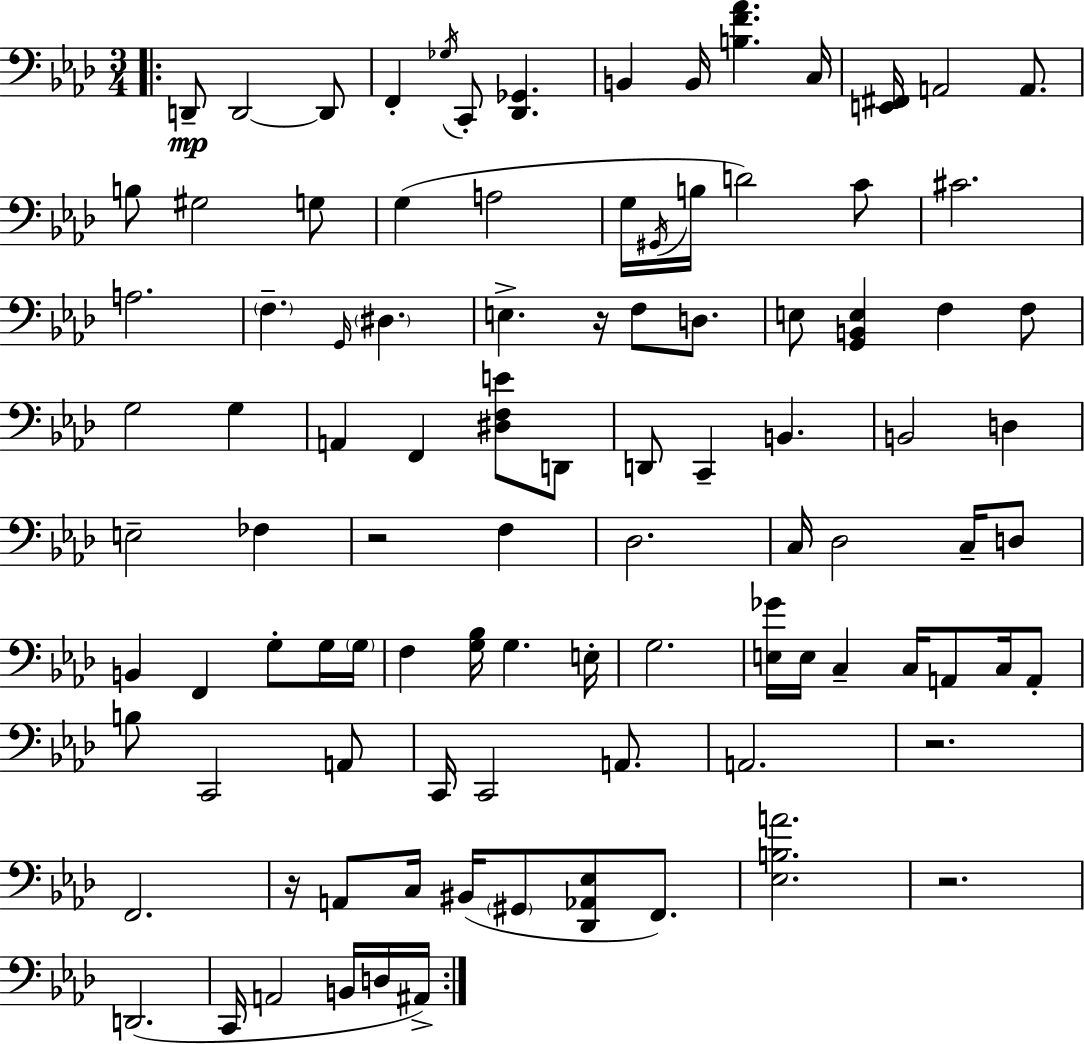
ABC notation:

X:1
T:
M:3/4
L:1/8
K:Fm clef=bass
|: !mp!!tenuto!=D,, =D,,4- =D,, | .F,,2 {/_G,/2} .C,, [D,,_G,,]3 | =B,,2 =B,,/2 [=B,FA]3 C,/2 | [=E,,^F,,]/2 =A,,4 =A,,3/2 |
=B, ^G,4 =G, | (G,2 =A,4 | G,/2 {/^G,,/2} =B,/2 =D4) C | ^C6 |
=A,6 | !tenuto!F,3 {G,,/2} ^D,3 | !accent!=E,3 z/2 F, =D,3/2 | =E, [G,,=B,,=E,]2 F,2 F, |
G,4 G,2 | =A,,2 F,,2 [^D,F,=E] =D,, | =D,, !tenuto!C,,2 =B,,3 | =B,,4 =D,2 |
!tenuto!=E,4 _F,2 | z4 F,2 | D,6 | C,/2 D,4 !tenuto!C,/2 =D, |
=B,,2 F,,2 .G, G,/2 G,/2 | F,2 [G,B,]/2 G,3 .=E,/2 | G,6 | [=E,_G]/2 =E,/2 !tenuto!C,2 C,/2 =A,, C,/2 .=A,, |
=B, C,,4 =A,, | C,,/2 C,,4 =A,,3/2 | =A,,6 | z6 |
F,,6 | z/2 =A,, C,/2 (^B,,/2 ^G,, [D,,_A,,E,] F,,3/2) | [E,=B,=A]6 | z6 |
(=D,,6 | C,,/2 =A,,4 =B,,/2 =D,/2 !accent!^A,,/2) :|